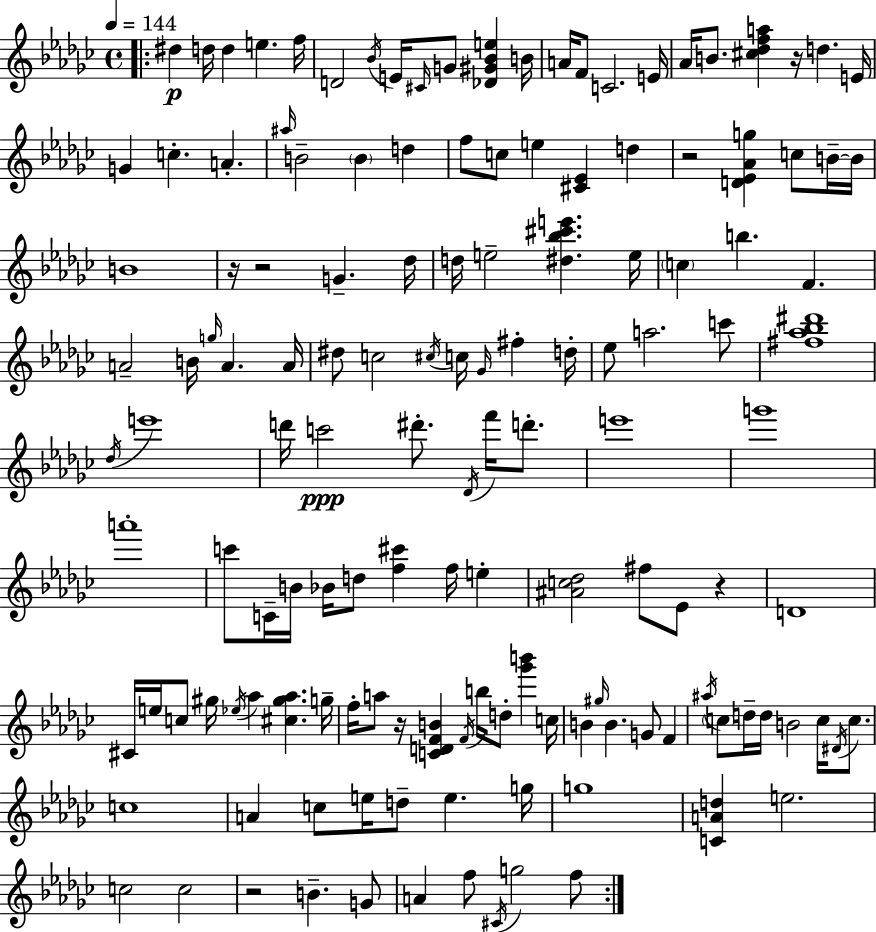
{
  \clef treble
  \time 4/4
  \defaultTimeSignature
  \key ees \minor
  \tempo 4 = 144
  \repeat volta 2 { \bar ".|:" dis''4\p d''16 d''4 e''4. f''16 | d'2 \acciaccatura { bes'16 } e'16 \grace { cis'16 } g'8 <des' gis' bes' e''>4 b'16 | a'16 f'8 c'2. e'16 | aes'16 b'8. <cis'' des'' f'' a''>4 r16 d''4. e'16 | \break g'4 c''4.-. a'4.-. | \grace { ais''16 } b'2-- \parenthesize b'4 d''4 | f''8 c''8 e''4 <cis' ees'>4 d''4 | r2 <d' ees' aes' g''>4 c''8 b'16--~ b'16 | \break b'1 | r16 r2 g'4.-- des''16 | d''16 e''2-- <dis'' bes'' cis''' e'''>4. e''16 | \parenthesize c''4 b''4. f'4. | \break a'2-- b'16 \grace { g''16 } a'4. a'16 | dis''8 c''2 \acciaccatura { cis''16 } c''16 \grace { ges'16 } fis''4-. d''16-. | ees''8 a''2. c'''8 | <fis'' aes'' bes'' dis'''>1 | \break \acciaccatura { des''16 } e'''1 | d'''16 c'''2\ppp dis'''8.-. \acciaccatura { des'16 } f'''16 d'''8.-. | e'''1 | g'''1 | \break a'''1-. | c'''8 c'16-- b'16 bes'16 d''8 <f'' cis'''>4 f''16 e''4-. | <ais' c'' des''>2 fis''8 ees'8 r4 | d'1 | \break cis'16 e''16 c''8 gis''16 \acciaccatura { ees''16 } aes''4 <cis'' gis'' aes''>4. g''16-- | f''16-. a''8 r16 <c' d' f' b'>4 \acciaccatura { f'16 } b''16 d''8-. <ges''' b'''>4 c''16 | b'4 \grace { gis''16 } b'4. g'8 f'4 | \acciaccatura { ais''16 } \parenthesize c''8 d''16-- d''16 b'2 c''16 \acciaccatura { dis'16 } c''8. | \break c''1 | a'4 c''8 e''16 d''8-- e''4. g''16 | g''1 | <c' a' d''>4 e''2. | \break c''2 c''2 | r2 b'4.-- g'8 | a'4 f''8 \acciaccatura { cis'16 } g''2 f''8 | }
}